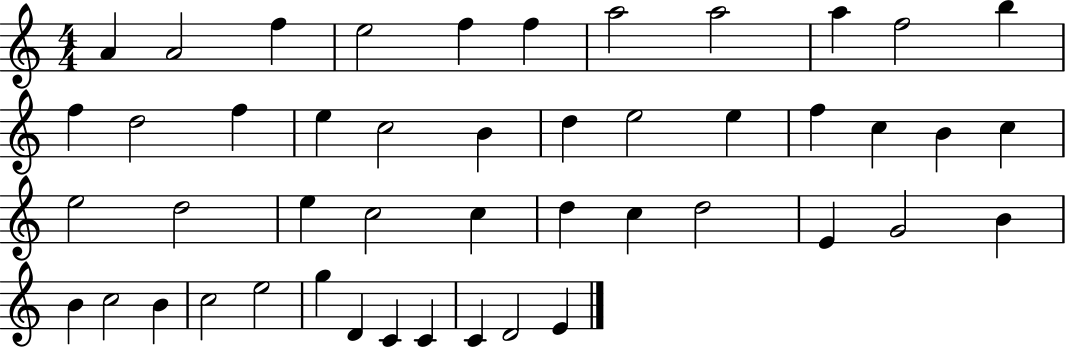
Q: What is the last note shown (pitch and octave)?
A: E4